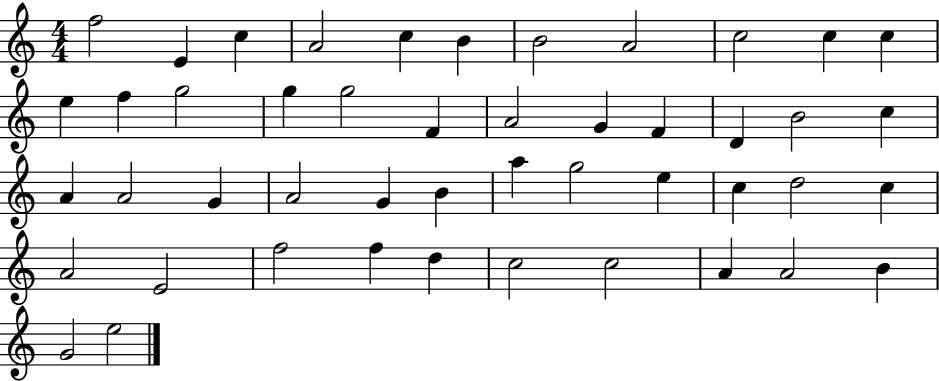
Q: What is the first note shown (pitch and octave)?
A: F5